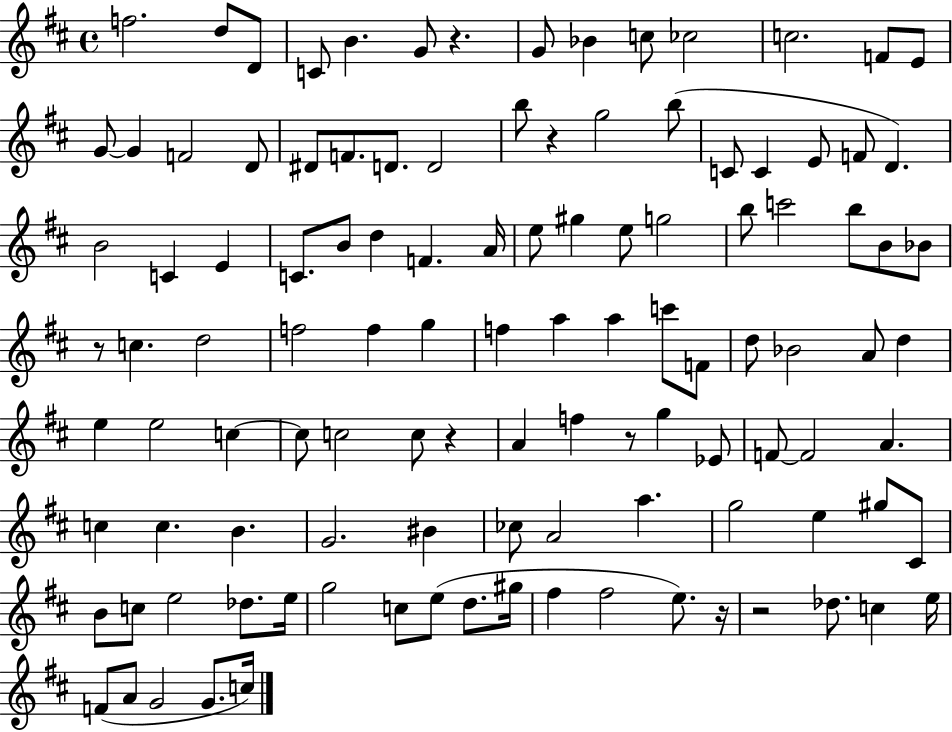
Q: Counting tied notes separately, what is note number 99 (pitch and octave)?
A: Db5